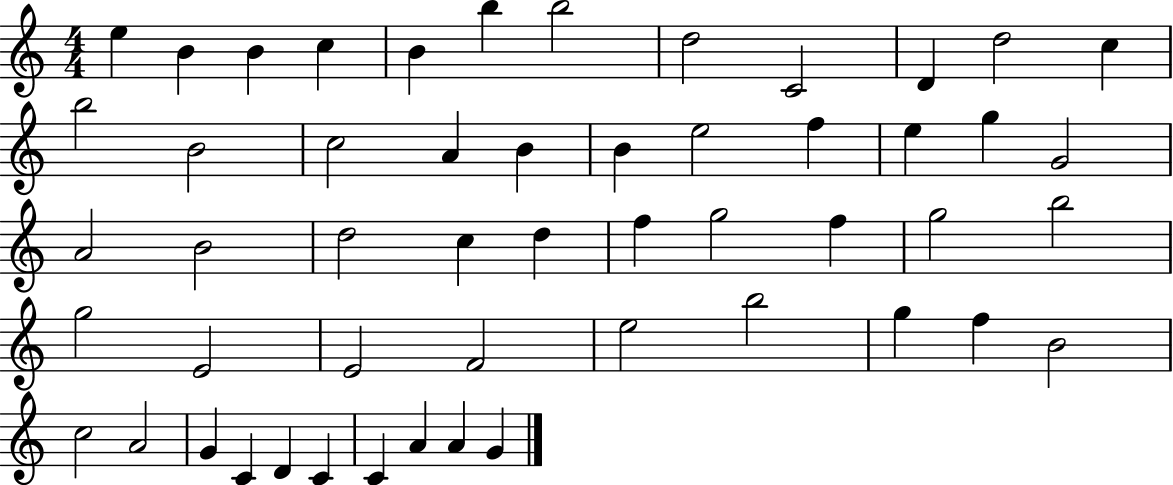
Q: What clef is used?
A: treble